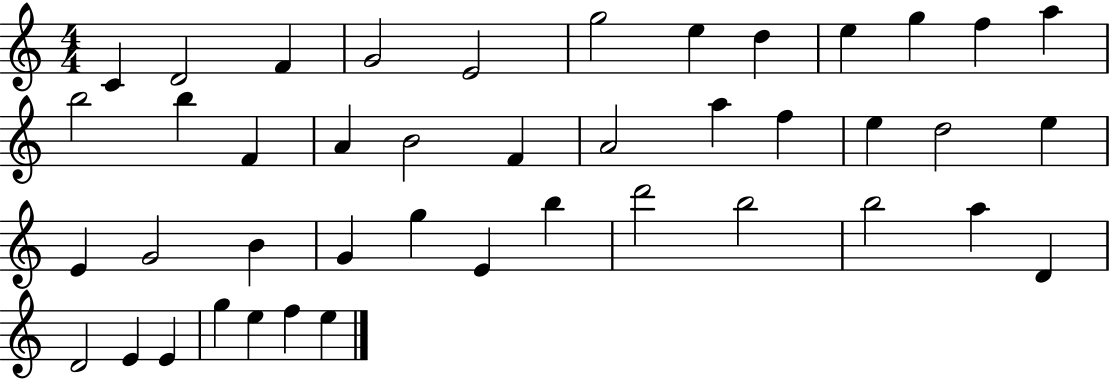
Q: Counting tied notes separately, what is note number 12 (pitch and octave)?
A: A5